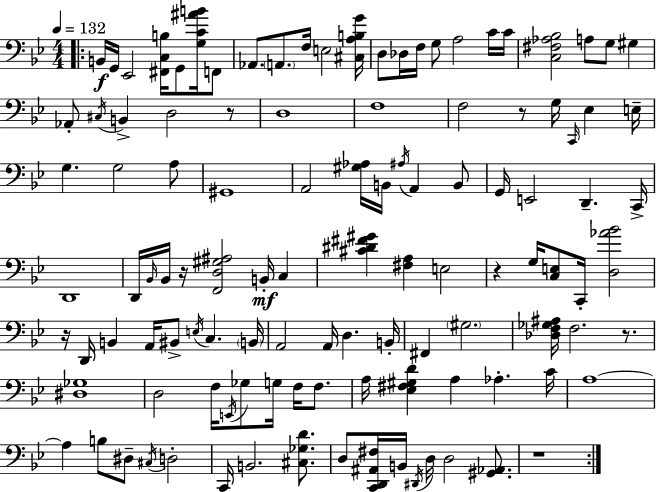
B2/s G2/s Eb2/h [F#2,C3,B3]/s G2/e [G3,C4,A#4,B4]/s F2/e Ab2/e. A2/e. F3/s E3/h [C#3,A3,B3,G4]/s D3/e Db3/s F3/s G3/e A3/h C4/s C4/s [C3,F#3,Ab3,Bb3]/h A3/e G3/e G#3/q Ab2/e {C#3/s} B2/q D3/h R/e D3/w F3/w F3/h R/e G3/s {C2/s} Eb3/q E3/s G3/q. G3/h A3/e G#2/w A2/h [G#3,Ab3]/s B2/s {A#3/s} A2/q B2/e G2/s E2/h D2/q. C2/s D2/w D2/s {Bb2/s} Bb2/s R/s [F2,D3,G#3,A#3]/h B2/s C3/q [C#4,D#4,F#4,G#4]/q [F#3,A3]/q E3/h R/q G3/s [C3,E3]/e C2/s [D3,Ab4,Bb4]/h R/s D2/s B2/q A2/s B#2/e {E3/s} C3/q. B2/s A2/h A2/s D3/q. B2/s F#2/q G#3/h. [Db3,F3,Gb3,A#3]/s F3/h. R/e. [D#3,Gb3]/w D3/h F3/s {E2/s} Gb3/e G3/s F3/s F3/e. A3/s [Eb3,F#3,G#3,D4]/q A3/q Ab3/q. C4/s A3/w A3/q B3/e D#3/e {C#3/s} D3/h C2/s B2/h. [C#3,Gb3,D4]/e. D3/e [C2,D2,A#2,F#3]/s B2/s {D#2/s} D3/s D3/h [G#2,Ab2]/e. R/w